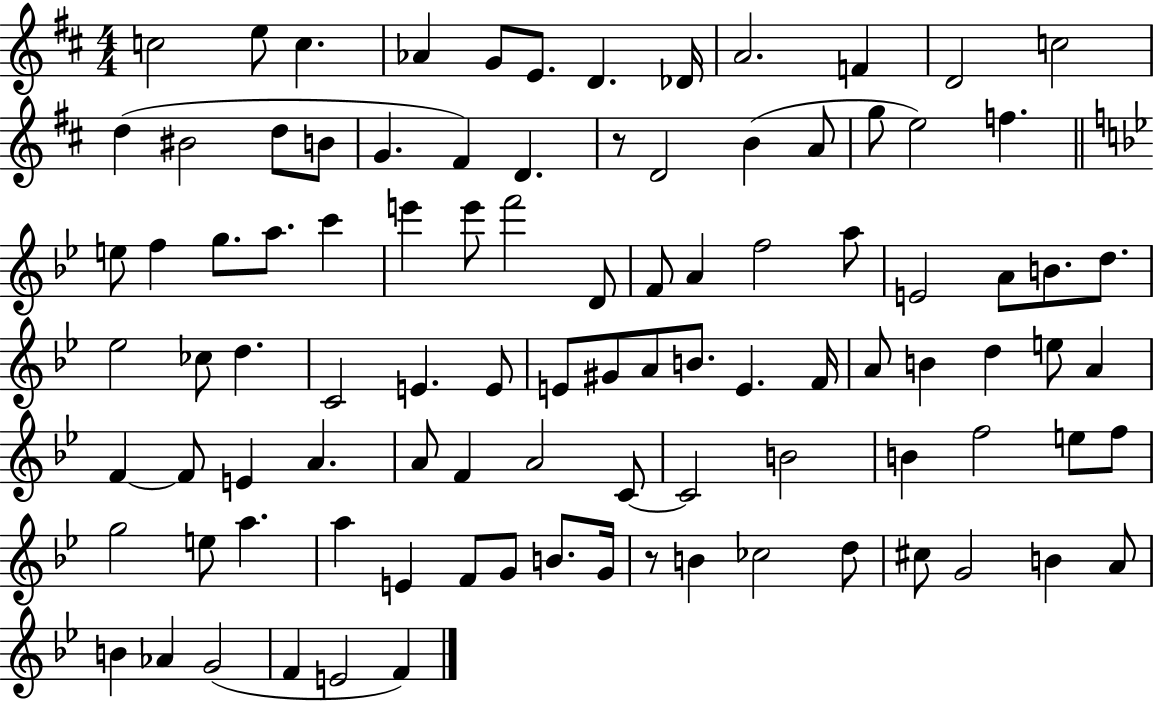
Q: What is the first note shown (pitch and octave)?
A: C5